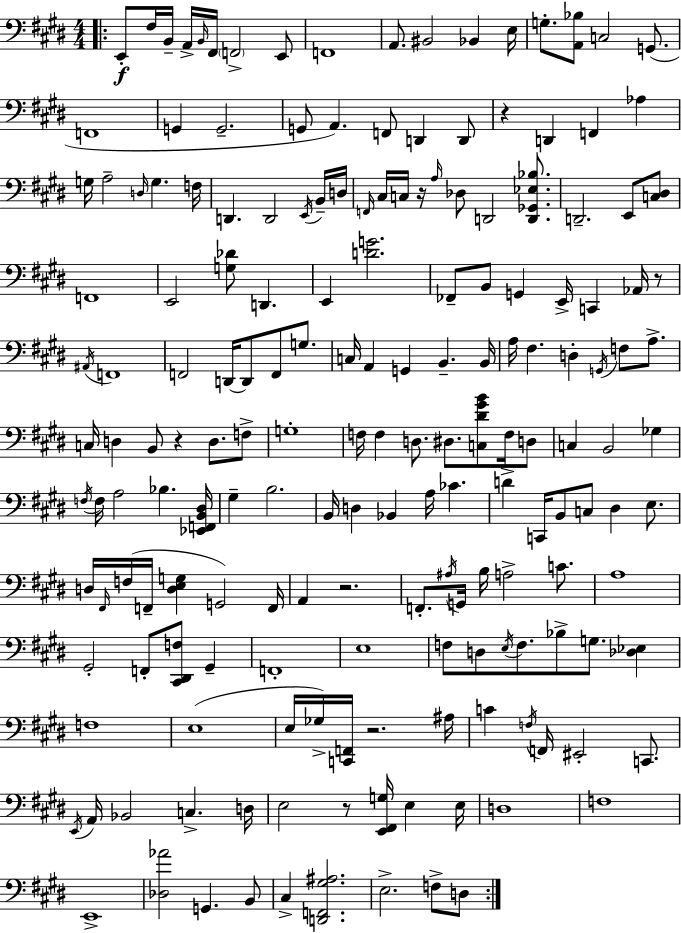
E2/e F#3/s B2/s A2/s {B2/s} F#2/s F2/h E2/e F2/w A2/e. B#2/h Bb2/q E3/s G3/e. [A2,Bb3]/e C3/h G2/e. F2/w G2/q G2/h. G2/e A2/q. F2/e D2/q D2/e R/q D2/q F2/q Ab3/q G3/s A3/h {D3/s} G3/q. F3/s D2/q. D2/h {E2/s} B2/s D3/s {F2/s} C#3/s C3/s R/s {A3/s} Db3/e D2/h [D2,Gb2,Eb3,Bb3]/e. D2/h. E2/e [C3,D#3]/e F2/w E2/h [G3,Db4]/e D2/q. E2/q [D4,G4]/h. Fb2/e B2/e G2/q E2/s C2/q Ab2/s R/e {A#2/s} F2/w F2/h D2/s D2/e F2/e G3/e. C3/s A2/q G2/q B2/q. B2/s A3/s F#3/q. D3/q {G2/s} F3/e A3/e. C3/s D3/q B2/e R/q D3/e. F3/e G3/w F3/s F3/q D3/e. D#3/e. [C3,D#4,G#4,B4]/e F3/s D3/e C3/q B2/h Gb3/q {F3/s} F3/s A3/h Bb3/q. [Eb2,F2,B2,D#3]/s G#3/q B3/h. B2/s D3/q Bb2/q A3/s Cb4/q. D4/q C2/s B2/e C3/e D#3/q E3/e. D3/s {F#2/s} F3/s F2/s [D3,E3,G3]/q G2/h F2/s A2/q R/h. F2/e. {A#3/s} G2/s B3/s A3/h C4/e. A3/w G#2/h F2/e [C#2,D#2,F3]/e G#2/q F2/w E3/w F3/e D3/e {E3/s} F3/e. Bb3/e G3/e. [Db3,Eb3]/q F3/w E3/w E3/s Gb3/s [C2,F2]/s R/h. A#3/s C4/q {F3/s} F2/s E#2/h C2/e. {E2/s} A2/s Bb2/h C3/q. D3/s E3/h R/e [E2,F#2,G3]/s E3/q E3/s D3/w F3/w E2/w [Db3,Ab4]/h G2/q. B2/e C#3/q [D2,F2,G#3,A#3]/h. E3/h. F3/e D3/e